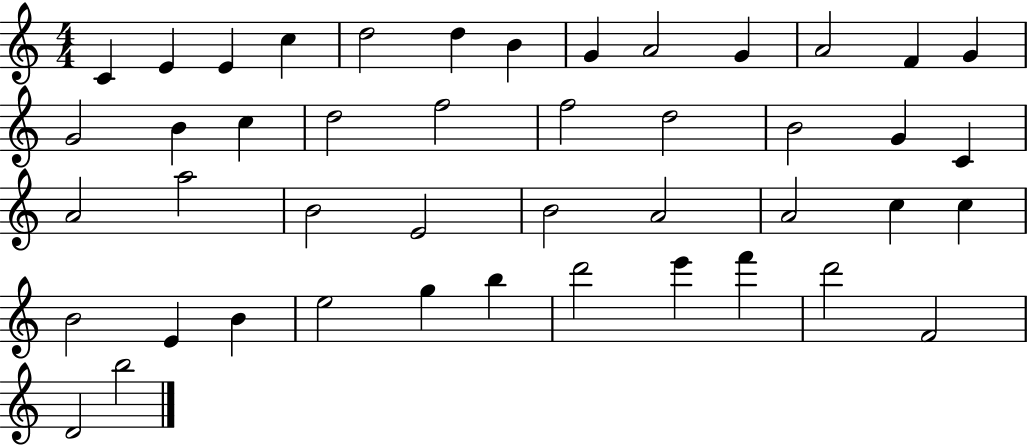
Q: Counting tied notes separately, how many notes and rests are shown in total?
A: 45